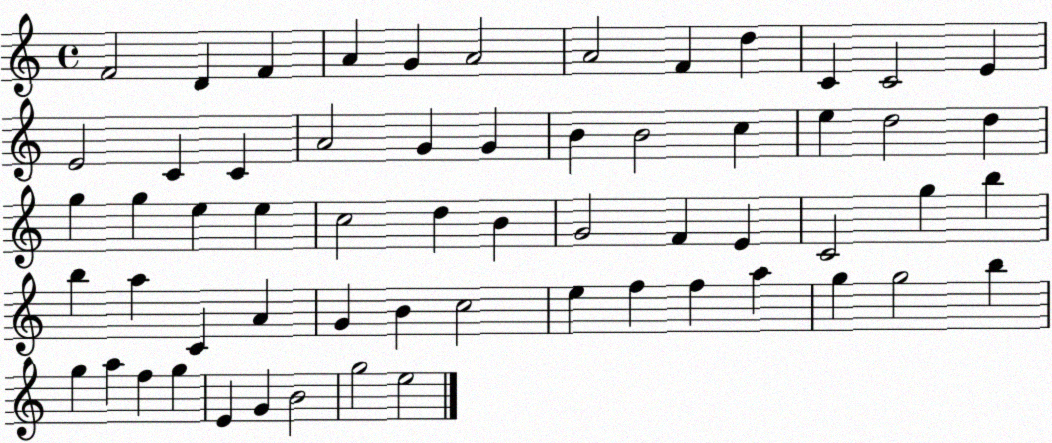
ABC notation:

X:1
T:
M:C
L:1/8
K:C
F4 D2 F2 | A2 G2 A4 | A4 F2 d2 | C2 C4 E2 |
E4 C2 C2 | A4 G2 G2 | B2 B4 c2 | e2 d4 d2 |
g2 g2 e2 e2 | c4 d2 B2 | G4 F2 E2 | C4 g2 b2 |
b2 a2 C2 A2 | G2 B2 c4 | e2 f2 f2 a2 | g2 g4 b2 |
g2 a2 f2 g2 | E2 G2 B4 | g4 e4 |]